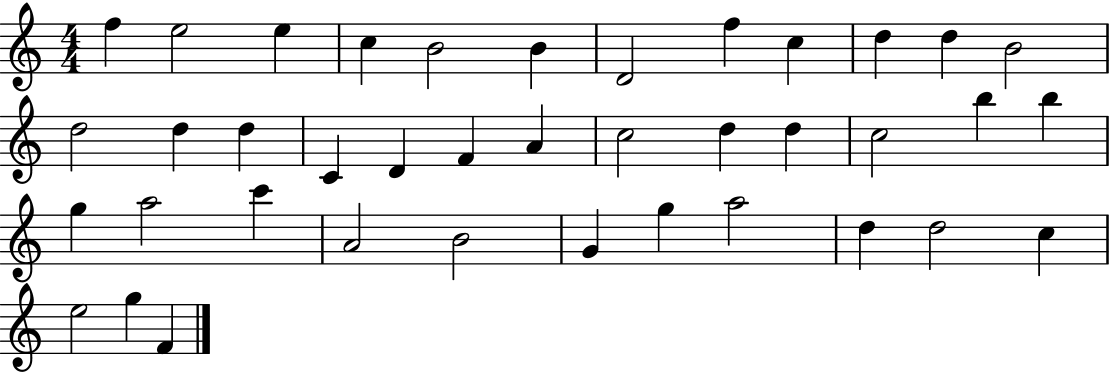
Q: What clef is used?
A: treble